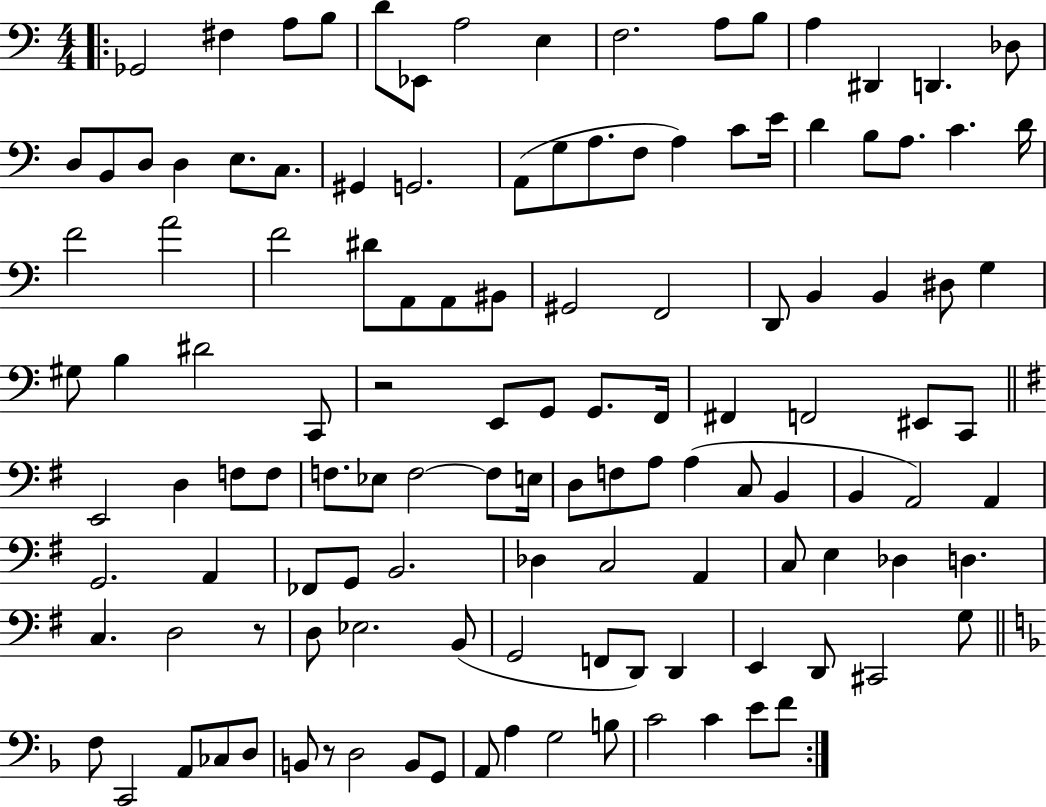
X:1
T:
M:4/4
L:1/8
K:C clef=bass
|: _G,,4 ^F,2 A, B, | D _E,, A,4 =E,2 | F,6 A, B, | A,2 ^D,,2 =D,,3 _D, |
D, B,, D, D,2 E,3/2 C,3/2 | ^G,,2 =G,,6 | (A,, G, A,3/2 F, A,2) C E/2 | D2 B, A,3/2 C3 D/2 |
F4 A4 | F4 ^D A,, A,, ^B,, | ^G,,4 F,,4 | D,, B,,2 B,,2 ^D, G,2 |
^G, B,2 ^D4 C,, | z4 E,, G,, G,,3/2 F,,/2 | ^F,,2 =F,,4 ^E,, C,, ||
K:Em clef=bass
E,,4 D,2 =F, =F, | =F,3/2 _E, =F,4- =F, =E,/2 | D, =F, A, (A,2 C, B,,2 | B,,2 A,,4) A,,2 |
G,,6 A,,2 | _F,, G,, B,,6 | _D,2 C,4 A,,2 | C, E,2 _D,2 =D,3 |
C,3 D,4 z | D, _E,6 (B,, | G,,4 =F,, D,,) D,,2 | E,,2 D,, ^C,,4 G, ||
K:F clef=bass
F, C,,4 A,, _C, D, | =B,, z D,4 =B,, G,, | A,, A,2 G,4 =B, | C4 C2 E F :|